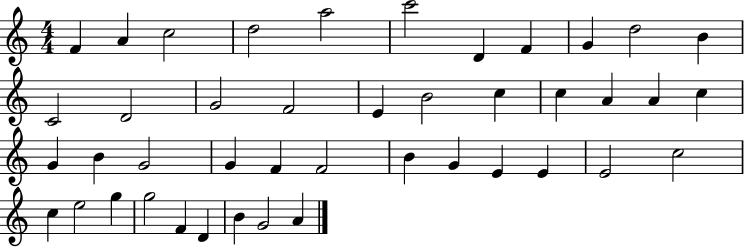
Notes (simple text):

F4/q A4/q C5/h D5/h A5/h C6/h D4/q F4/q G4/q D5/h B4/q C4/h D4/h G4/h F4/h E4/q B4/h C5/q C5/q A4/q A4/q C5/q G4/q B4/q G4/h G4/q F4/q F4/h B4/q G4/q E4/q E4/q E4/h C5/h C5/q E5/h G5/q G5/h F4/q D4/q B4/q G4/h A4/q